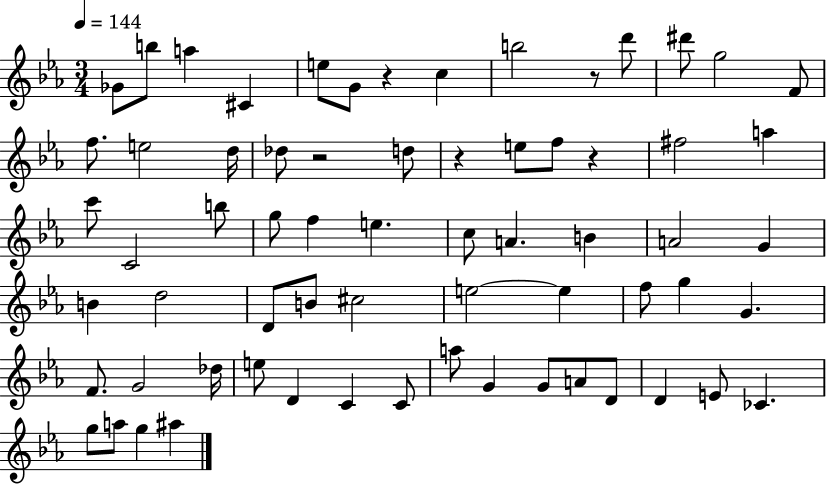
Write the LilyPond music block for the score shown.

{
  \clef treble
  \numericTimeSignature
  \time 3/4
  \key ees \major
  \tempo 4 = 144
  ges'8 b''8 a''4 cis'4 | e''8 g'8 r4 c''4 | b''2 r8 d'''8 | dis'''8 g''2 f'8 | \break f''8. e''2 d''16 | des''8 r2 d''8 | r4 e''8 f''8 r4 | fis''2 a''4 | \break c'''8 c'2 b''8 | g''8 f''4 e''4. | c''8 a'4. b'4 | a'2 g'4 | \break b'4 d''2 | d'8 b'8 cis''2 | e''2~ e''4 | f''8 g''4 g'4. | \break f'8. g'2 des''16 | e''8 d'4 c'4 c'8 | a''8 g'4 g'8 a'8 d'8 | d'4 e'8 ces'4. | \break g''8 a''8 g''4 ais''4 | \bar "|."
}